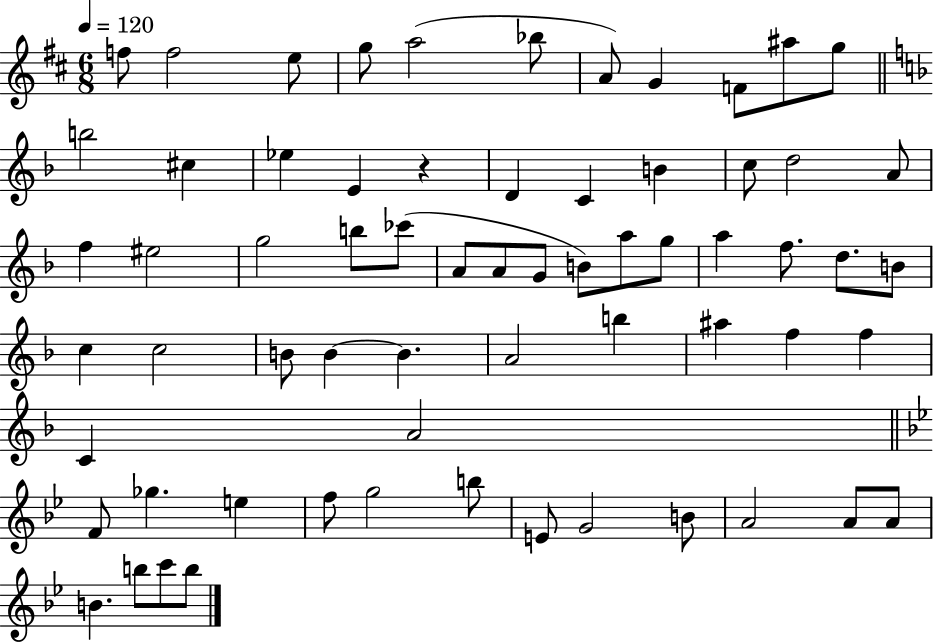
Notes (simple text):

F5/e F5/h E5/e G5/e A5/h Bb5/e A4/e G4/q F4/e A#5/e G5/e B5/h C#5/q Eb5/q E4/q R/q D4/q C4/q B4/q C5/e D5/h A4/e F5/q E#5/h G5/h B5/e Cb6/e A4/e A4/e G4/e B4/e A5/e G5/e A5/q F5/e. D5/e. B4/e C5/q C5/h B4/e B4/q B4/q. A4/h B5/q A#5/q F5/q F5/q C4/q A4/h F4/e Gb5/q. E5/q F5/e G5/h B5/e E4/e G4/h B4/e A4/h A4/e A4/e B4/q. B5/e C6/e B5/e